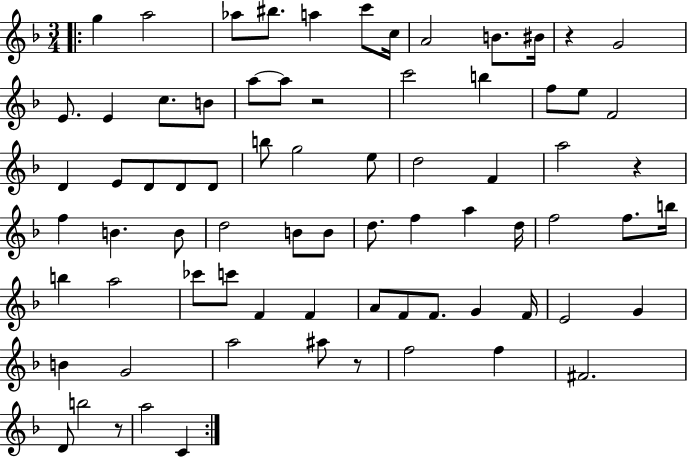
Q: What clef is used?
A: treble